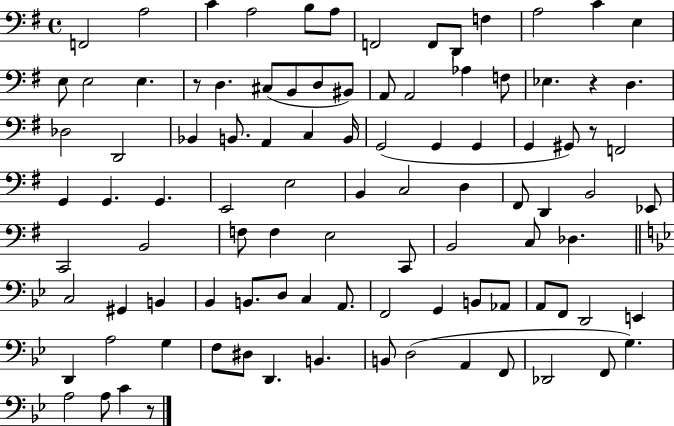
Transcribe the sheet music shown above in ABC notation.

X:1
T:
M:C
L:1/8
K:G clef=bass
=F,,4 A,4 | C2 A,4 B, A, | =F,,4 =F,, D,, =F,2 | A,4 C2 E,2 |
E, E,4 E,3 | z D,3 (^C, B,, D, ^B,,) | A,, A,,4 _A,2 =F, | _E,3 z2 D,3 |
_D,4 =D,,4 | _B,,2 =B,,3/2 A,,2 C,2 =B,,/2 | (G,,4 G,,2 G,,2 | G,,2 ^G,,) z =F,,4 |
G,,2 G,,3 G,,3 | E,,4 E,4 | B,,2 C,4 D,2 | F,, D,,2 B,,4 _E,, |
C,,4 B,,4 | =F, =F,2 E,4 C,, | B,,4 C, _D,3 ||
K:Bb clef=bass
C,4 ^G,,2 =B,,2 | B,,2 =B,,3/2 D, C,2 A,,3/2 | F,,4 G,,2 =B,, _A,, | A,, F,, D,,4 =E,,2 |
D,,2 A,4 G,2 | F, ^D, =D,,3 =B,,3 | =B,, (D,4 A,,2 F,, | _D,,4 F,, G,3) |
A,4 A, C2 z |]